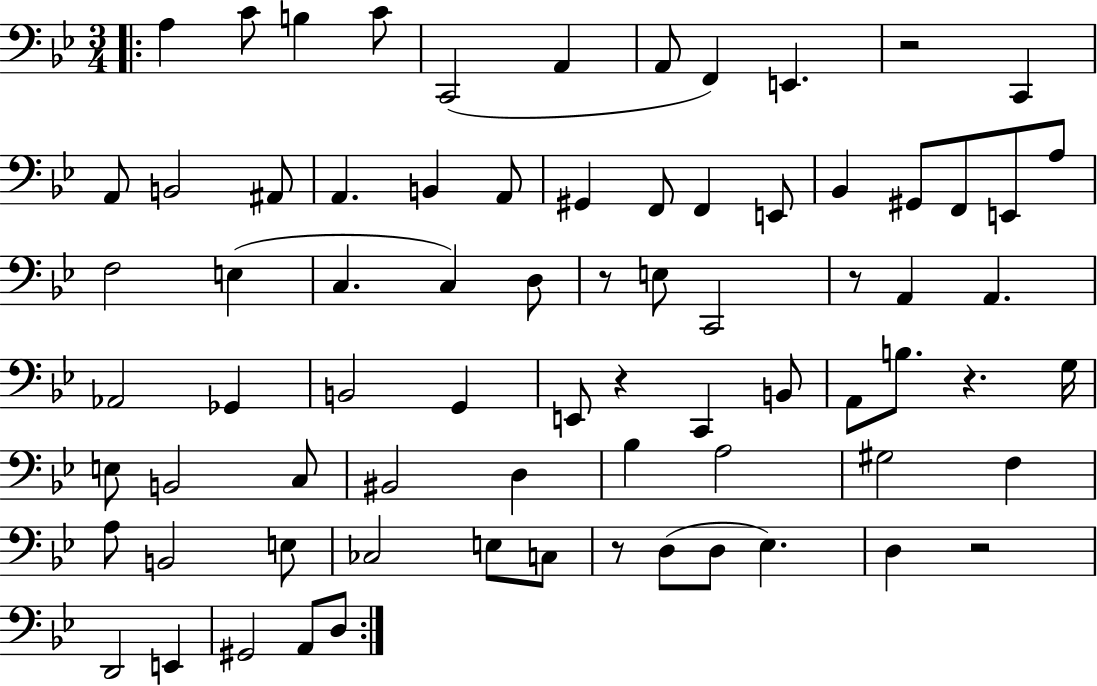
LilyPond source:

{
  \clef bass
  \numericTimeSignature
  \time 3/4
  \key bes \major
  \repeat volta 2 { \bar ".|:" a4 c'8 b4 c'8 | c,2( a,4 | a,8 f,4) e,4. | r2 c,4 | \break a,8 b,2 ais,8 | a,4. b,4 a,8 | gis,4 f,8 f,4 e,8 | bes,4 gis,8 f,8 e,8 a8 | \break f2 e4( | c4. c4) d8 | r8 e8 c,2 | r8 a,4 a,4. | \break aes,2 ges,4 | b,2 g,4 | e,8 r4 c,4 b,8 | a,8 b8. r4. g16 | \break e8 b,2 c8 | bis,2 d4 | bes4 a2 | gis2 f4 | \break a8 b,2 e8 | ces2 e8 c8 | r8 d8( d8 ees4.) | d4 r2 | \break d,2 e,4 | gis,2 a,8 d8 | }
}